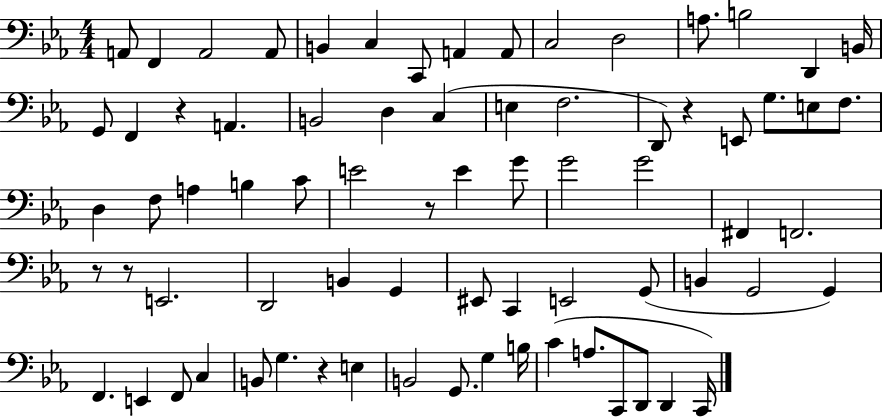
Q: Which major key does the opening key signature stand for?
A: Eb major